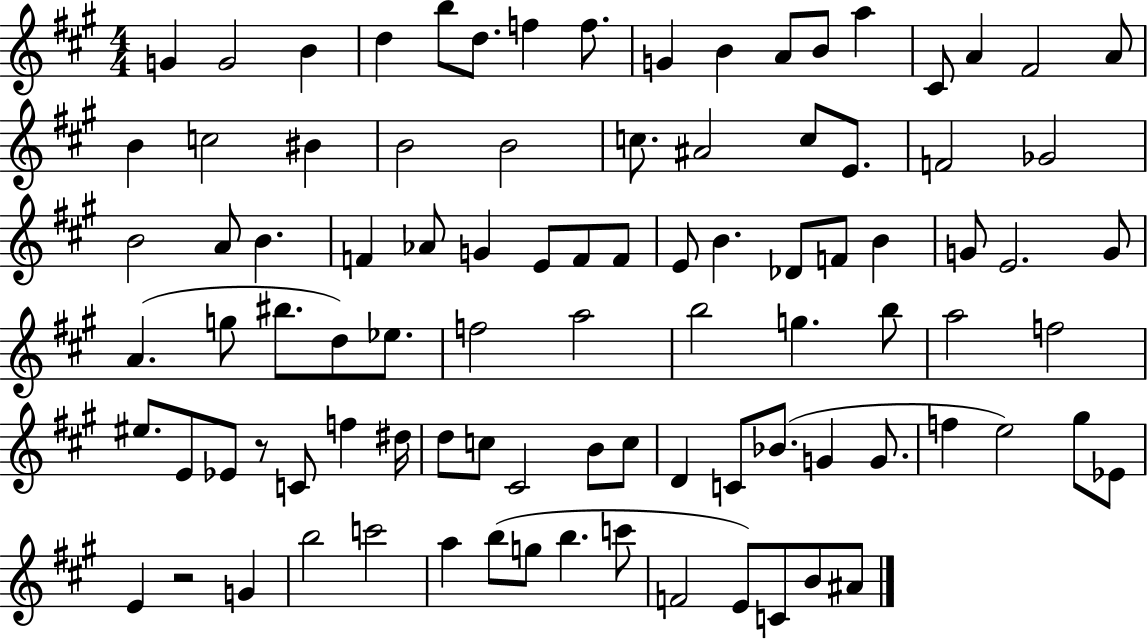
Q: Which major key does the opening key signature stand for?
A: A major